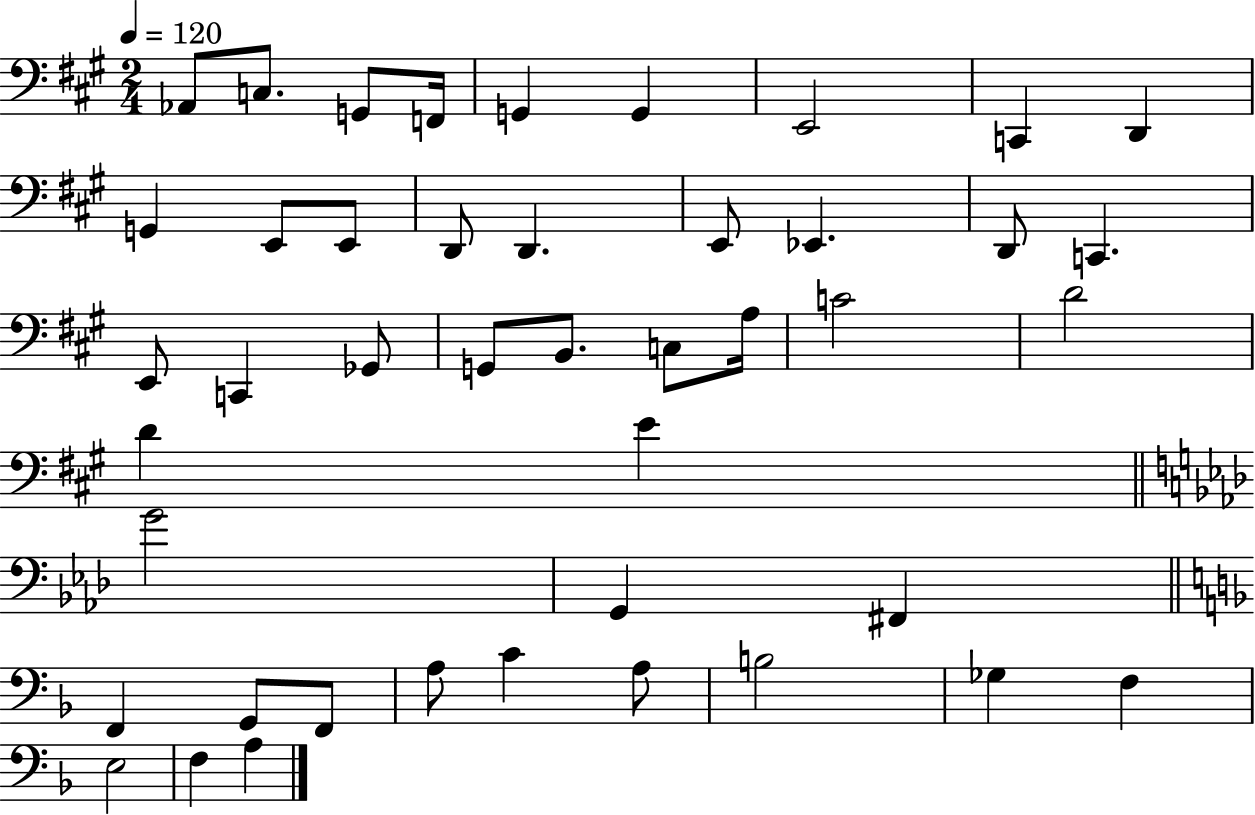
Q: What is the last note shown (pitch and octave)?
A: A3